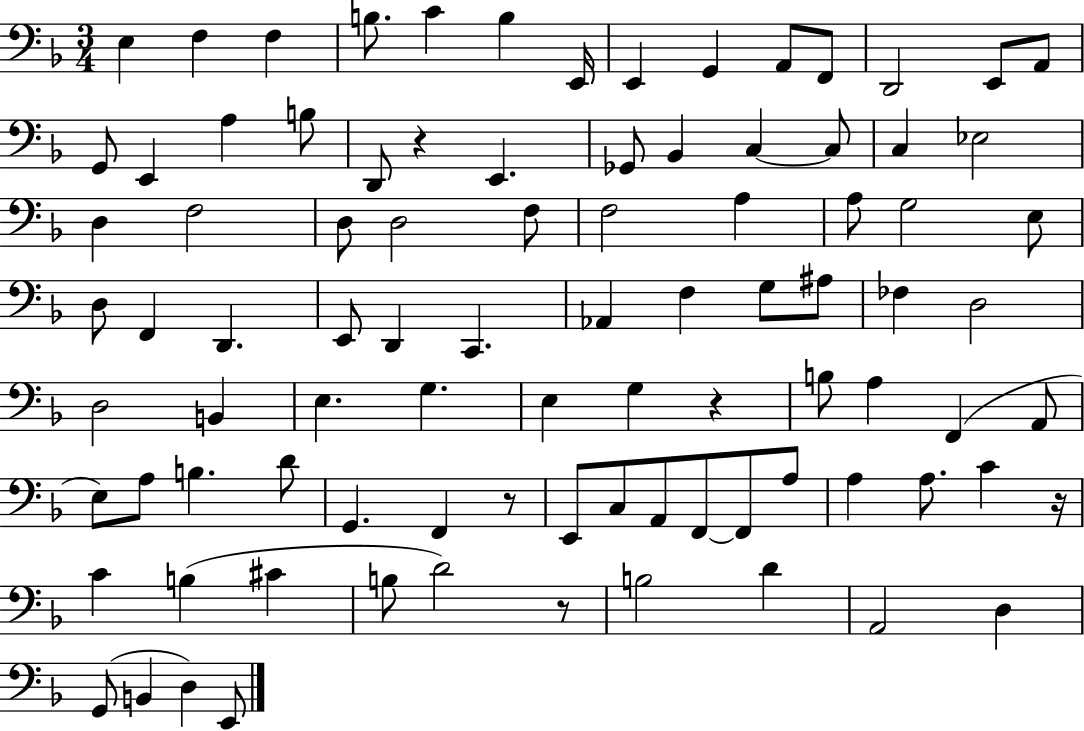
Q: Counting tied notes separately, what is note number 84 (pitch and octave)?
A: B2